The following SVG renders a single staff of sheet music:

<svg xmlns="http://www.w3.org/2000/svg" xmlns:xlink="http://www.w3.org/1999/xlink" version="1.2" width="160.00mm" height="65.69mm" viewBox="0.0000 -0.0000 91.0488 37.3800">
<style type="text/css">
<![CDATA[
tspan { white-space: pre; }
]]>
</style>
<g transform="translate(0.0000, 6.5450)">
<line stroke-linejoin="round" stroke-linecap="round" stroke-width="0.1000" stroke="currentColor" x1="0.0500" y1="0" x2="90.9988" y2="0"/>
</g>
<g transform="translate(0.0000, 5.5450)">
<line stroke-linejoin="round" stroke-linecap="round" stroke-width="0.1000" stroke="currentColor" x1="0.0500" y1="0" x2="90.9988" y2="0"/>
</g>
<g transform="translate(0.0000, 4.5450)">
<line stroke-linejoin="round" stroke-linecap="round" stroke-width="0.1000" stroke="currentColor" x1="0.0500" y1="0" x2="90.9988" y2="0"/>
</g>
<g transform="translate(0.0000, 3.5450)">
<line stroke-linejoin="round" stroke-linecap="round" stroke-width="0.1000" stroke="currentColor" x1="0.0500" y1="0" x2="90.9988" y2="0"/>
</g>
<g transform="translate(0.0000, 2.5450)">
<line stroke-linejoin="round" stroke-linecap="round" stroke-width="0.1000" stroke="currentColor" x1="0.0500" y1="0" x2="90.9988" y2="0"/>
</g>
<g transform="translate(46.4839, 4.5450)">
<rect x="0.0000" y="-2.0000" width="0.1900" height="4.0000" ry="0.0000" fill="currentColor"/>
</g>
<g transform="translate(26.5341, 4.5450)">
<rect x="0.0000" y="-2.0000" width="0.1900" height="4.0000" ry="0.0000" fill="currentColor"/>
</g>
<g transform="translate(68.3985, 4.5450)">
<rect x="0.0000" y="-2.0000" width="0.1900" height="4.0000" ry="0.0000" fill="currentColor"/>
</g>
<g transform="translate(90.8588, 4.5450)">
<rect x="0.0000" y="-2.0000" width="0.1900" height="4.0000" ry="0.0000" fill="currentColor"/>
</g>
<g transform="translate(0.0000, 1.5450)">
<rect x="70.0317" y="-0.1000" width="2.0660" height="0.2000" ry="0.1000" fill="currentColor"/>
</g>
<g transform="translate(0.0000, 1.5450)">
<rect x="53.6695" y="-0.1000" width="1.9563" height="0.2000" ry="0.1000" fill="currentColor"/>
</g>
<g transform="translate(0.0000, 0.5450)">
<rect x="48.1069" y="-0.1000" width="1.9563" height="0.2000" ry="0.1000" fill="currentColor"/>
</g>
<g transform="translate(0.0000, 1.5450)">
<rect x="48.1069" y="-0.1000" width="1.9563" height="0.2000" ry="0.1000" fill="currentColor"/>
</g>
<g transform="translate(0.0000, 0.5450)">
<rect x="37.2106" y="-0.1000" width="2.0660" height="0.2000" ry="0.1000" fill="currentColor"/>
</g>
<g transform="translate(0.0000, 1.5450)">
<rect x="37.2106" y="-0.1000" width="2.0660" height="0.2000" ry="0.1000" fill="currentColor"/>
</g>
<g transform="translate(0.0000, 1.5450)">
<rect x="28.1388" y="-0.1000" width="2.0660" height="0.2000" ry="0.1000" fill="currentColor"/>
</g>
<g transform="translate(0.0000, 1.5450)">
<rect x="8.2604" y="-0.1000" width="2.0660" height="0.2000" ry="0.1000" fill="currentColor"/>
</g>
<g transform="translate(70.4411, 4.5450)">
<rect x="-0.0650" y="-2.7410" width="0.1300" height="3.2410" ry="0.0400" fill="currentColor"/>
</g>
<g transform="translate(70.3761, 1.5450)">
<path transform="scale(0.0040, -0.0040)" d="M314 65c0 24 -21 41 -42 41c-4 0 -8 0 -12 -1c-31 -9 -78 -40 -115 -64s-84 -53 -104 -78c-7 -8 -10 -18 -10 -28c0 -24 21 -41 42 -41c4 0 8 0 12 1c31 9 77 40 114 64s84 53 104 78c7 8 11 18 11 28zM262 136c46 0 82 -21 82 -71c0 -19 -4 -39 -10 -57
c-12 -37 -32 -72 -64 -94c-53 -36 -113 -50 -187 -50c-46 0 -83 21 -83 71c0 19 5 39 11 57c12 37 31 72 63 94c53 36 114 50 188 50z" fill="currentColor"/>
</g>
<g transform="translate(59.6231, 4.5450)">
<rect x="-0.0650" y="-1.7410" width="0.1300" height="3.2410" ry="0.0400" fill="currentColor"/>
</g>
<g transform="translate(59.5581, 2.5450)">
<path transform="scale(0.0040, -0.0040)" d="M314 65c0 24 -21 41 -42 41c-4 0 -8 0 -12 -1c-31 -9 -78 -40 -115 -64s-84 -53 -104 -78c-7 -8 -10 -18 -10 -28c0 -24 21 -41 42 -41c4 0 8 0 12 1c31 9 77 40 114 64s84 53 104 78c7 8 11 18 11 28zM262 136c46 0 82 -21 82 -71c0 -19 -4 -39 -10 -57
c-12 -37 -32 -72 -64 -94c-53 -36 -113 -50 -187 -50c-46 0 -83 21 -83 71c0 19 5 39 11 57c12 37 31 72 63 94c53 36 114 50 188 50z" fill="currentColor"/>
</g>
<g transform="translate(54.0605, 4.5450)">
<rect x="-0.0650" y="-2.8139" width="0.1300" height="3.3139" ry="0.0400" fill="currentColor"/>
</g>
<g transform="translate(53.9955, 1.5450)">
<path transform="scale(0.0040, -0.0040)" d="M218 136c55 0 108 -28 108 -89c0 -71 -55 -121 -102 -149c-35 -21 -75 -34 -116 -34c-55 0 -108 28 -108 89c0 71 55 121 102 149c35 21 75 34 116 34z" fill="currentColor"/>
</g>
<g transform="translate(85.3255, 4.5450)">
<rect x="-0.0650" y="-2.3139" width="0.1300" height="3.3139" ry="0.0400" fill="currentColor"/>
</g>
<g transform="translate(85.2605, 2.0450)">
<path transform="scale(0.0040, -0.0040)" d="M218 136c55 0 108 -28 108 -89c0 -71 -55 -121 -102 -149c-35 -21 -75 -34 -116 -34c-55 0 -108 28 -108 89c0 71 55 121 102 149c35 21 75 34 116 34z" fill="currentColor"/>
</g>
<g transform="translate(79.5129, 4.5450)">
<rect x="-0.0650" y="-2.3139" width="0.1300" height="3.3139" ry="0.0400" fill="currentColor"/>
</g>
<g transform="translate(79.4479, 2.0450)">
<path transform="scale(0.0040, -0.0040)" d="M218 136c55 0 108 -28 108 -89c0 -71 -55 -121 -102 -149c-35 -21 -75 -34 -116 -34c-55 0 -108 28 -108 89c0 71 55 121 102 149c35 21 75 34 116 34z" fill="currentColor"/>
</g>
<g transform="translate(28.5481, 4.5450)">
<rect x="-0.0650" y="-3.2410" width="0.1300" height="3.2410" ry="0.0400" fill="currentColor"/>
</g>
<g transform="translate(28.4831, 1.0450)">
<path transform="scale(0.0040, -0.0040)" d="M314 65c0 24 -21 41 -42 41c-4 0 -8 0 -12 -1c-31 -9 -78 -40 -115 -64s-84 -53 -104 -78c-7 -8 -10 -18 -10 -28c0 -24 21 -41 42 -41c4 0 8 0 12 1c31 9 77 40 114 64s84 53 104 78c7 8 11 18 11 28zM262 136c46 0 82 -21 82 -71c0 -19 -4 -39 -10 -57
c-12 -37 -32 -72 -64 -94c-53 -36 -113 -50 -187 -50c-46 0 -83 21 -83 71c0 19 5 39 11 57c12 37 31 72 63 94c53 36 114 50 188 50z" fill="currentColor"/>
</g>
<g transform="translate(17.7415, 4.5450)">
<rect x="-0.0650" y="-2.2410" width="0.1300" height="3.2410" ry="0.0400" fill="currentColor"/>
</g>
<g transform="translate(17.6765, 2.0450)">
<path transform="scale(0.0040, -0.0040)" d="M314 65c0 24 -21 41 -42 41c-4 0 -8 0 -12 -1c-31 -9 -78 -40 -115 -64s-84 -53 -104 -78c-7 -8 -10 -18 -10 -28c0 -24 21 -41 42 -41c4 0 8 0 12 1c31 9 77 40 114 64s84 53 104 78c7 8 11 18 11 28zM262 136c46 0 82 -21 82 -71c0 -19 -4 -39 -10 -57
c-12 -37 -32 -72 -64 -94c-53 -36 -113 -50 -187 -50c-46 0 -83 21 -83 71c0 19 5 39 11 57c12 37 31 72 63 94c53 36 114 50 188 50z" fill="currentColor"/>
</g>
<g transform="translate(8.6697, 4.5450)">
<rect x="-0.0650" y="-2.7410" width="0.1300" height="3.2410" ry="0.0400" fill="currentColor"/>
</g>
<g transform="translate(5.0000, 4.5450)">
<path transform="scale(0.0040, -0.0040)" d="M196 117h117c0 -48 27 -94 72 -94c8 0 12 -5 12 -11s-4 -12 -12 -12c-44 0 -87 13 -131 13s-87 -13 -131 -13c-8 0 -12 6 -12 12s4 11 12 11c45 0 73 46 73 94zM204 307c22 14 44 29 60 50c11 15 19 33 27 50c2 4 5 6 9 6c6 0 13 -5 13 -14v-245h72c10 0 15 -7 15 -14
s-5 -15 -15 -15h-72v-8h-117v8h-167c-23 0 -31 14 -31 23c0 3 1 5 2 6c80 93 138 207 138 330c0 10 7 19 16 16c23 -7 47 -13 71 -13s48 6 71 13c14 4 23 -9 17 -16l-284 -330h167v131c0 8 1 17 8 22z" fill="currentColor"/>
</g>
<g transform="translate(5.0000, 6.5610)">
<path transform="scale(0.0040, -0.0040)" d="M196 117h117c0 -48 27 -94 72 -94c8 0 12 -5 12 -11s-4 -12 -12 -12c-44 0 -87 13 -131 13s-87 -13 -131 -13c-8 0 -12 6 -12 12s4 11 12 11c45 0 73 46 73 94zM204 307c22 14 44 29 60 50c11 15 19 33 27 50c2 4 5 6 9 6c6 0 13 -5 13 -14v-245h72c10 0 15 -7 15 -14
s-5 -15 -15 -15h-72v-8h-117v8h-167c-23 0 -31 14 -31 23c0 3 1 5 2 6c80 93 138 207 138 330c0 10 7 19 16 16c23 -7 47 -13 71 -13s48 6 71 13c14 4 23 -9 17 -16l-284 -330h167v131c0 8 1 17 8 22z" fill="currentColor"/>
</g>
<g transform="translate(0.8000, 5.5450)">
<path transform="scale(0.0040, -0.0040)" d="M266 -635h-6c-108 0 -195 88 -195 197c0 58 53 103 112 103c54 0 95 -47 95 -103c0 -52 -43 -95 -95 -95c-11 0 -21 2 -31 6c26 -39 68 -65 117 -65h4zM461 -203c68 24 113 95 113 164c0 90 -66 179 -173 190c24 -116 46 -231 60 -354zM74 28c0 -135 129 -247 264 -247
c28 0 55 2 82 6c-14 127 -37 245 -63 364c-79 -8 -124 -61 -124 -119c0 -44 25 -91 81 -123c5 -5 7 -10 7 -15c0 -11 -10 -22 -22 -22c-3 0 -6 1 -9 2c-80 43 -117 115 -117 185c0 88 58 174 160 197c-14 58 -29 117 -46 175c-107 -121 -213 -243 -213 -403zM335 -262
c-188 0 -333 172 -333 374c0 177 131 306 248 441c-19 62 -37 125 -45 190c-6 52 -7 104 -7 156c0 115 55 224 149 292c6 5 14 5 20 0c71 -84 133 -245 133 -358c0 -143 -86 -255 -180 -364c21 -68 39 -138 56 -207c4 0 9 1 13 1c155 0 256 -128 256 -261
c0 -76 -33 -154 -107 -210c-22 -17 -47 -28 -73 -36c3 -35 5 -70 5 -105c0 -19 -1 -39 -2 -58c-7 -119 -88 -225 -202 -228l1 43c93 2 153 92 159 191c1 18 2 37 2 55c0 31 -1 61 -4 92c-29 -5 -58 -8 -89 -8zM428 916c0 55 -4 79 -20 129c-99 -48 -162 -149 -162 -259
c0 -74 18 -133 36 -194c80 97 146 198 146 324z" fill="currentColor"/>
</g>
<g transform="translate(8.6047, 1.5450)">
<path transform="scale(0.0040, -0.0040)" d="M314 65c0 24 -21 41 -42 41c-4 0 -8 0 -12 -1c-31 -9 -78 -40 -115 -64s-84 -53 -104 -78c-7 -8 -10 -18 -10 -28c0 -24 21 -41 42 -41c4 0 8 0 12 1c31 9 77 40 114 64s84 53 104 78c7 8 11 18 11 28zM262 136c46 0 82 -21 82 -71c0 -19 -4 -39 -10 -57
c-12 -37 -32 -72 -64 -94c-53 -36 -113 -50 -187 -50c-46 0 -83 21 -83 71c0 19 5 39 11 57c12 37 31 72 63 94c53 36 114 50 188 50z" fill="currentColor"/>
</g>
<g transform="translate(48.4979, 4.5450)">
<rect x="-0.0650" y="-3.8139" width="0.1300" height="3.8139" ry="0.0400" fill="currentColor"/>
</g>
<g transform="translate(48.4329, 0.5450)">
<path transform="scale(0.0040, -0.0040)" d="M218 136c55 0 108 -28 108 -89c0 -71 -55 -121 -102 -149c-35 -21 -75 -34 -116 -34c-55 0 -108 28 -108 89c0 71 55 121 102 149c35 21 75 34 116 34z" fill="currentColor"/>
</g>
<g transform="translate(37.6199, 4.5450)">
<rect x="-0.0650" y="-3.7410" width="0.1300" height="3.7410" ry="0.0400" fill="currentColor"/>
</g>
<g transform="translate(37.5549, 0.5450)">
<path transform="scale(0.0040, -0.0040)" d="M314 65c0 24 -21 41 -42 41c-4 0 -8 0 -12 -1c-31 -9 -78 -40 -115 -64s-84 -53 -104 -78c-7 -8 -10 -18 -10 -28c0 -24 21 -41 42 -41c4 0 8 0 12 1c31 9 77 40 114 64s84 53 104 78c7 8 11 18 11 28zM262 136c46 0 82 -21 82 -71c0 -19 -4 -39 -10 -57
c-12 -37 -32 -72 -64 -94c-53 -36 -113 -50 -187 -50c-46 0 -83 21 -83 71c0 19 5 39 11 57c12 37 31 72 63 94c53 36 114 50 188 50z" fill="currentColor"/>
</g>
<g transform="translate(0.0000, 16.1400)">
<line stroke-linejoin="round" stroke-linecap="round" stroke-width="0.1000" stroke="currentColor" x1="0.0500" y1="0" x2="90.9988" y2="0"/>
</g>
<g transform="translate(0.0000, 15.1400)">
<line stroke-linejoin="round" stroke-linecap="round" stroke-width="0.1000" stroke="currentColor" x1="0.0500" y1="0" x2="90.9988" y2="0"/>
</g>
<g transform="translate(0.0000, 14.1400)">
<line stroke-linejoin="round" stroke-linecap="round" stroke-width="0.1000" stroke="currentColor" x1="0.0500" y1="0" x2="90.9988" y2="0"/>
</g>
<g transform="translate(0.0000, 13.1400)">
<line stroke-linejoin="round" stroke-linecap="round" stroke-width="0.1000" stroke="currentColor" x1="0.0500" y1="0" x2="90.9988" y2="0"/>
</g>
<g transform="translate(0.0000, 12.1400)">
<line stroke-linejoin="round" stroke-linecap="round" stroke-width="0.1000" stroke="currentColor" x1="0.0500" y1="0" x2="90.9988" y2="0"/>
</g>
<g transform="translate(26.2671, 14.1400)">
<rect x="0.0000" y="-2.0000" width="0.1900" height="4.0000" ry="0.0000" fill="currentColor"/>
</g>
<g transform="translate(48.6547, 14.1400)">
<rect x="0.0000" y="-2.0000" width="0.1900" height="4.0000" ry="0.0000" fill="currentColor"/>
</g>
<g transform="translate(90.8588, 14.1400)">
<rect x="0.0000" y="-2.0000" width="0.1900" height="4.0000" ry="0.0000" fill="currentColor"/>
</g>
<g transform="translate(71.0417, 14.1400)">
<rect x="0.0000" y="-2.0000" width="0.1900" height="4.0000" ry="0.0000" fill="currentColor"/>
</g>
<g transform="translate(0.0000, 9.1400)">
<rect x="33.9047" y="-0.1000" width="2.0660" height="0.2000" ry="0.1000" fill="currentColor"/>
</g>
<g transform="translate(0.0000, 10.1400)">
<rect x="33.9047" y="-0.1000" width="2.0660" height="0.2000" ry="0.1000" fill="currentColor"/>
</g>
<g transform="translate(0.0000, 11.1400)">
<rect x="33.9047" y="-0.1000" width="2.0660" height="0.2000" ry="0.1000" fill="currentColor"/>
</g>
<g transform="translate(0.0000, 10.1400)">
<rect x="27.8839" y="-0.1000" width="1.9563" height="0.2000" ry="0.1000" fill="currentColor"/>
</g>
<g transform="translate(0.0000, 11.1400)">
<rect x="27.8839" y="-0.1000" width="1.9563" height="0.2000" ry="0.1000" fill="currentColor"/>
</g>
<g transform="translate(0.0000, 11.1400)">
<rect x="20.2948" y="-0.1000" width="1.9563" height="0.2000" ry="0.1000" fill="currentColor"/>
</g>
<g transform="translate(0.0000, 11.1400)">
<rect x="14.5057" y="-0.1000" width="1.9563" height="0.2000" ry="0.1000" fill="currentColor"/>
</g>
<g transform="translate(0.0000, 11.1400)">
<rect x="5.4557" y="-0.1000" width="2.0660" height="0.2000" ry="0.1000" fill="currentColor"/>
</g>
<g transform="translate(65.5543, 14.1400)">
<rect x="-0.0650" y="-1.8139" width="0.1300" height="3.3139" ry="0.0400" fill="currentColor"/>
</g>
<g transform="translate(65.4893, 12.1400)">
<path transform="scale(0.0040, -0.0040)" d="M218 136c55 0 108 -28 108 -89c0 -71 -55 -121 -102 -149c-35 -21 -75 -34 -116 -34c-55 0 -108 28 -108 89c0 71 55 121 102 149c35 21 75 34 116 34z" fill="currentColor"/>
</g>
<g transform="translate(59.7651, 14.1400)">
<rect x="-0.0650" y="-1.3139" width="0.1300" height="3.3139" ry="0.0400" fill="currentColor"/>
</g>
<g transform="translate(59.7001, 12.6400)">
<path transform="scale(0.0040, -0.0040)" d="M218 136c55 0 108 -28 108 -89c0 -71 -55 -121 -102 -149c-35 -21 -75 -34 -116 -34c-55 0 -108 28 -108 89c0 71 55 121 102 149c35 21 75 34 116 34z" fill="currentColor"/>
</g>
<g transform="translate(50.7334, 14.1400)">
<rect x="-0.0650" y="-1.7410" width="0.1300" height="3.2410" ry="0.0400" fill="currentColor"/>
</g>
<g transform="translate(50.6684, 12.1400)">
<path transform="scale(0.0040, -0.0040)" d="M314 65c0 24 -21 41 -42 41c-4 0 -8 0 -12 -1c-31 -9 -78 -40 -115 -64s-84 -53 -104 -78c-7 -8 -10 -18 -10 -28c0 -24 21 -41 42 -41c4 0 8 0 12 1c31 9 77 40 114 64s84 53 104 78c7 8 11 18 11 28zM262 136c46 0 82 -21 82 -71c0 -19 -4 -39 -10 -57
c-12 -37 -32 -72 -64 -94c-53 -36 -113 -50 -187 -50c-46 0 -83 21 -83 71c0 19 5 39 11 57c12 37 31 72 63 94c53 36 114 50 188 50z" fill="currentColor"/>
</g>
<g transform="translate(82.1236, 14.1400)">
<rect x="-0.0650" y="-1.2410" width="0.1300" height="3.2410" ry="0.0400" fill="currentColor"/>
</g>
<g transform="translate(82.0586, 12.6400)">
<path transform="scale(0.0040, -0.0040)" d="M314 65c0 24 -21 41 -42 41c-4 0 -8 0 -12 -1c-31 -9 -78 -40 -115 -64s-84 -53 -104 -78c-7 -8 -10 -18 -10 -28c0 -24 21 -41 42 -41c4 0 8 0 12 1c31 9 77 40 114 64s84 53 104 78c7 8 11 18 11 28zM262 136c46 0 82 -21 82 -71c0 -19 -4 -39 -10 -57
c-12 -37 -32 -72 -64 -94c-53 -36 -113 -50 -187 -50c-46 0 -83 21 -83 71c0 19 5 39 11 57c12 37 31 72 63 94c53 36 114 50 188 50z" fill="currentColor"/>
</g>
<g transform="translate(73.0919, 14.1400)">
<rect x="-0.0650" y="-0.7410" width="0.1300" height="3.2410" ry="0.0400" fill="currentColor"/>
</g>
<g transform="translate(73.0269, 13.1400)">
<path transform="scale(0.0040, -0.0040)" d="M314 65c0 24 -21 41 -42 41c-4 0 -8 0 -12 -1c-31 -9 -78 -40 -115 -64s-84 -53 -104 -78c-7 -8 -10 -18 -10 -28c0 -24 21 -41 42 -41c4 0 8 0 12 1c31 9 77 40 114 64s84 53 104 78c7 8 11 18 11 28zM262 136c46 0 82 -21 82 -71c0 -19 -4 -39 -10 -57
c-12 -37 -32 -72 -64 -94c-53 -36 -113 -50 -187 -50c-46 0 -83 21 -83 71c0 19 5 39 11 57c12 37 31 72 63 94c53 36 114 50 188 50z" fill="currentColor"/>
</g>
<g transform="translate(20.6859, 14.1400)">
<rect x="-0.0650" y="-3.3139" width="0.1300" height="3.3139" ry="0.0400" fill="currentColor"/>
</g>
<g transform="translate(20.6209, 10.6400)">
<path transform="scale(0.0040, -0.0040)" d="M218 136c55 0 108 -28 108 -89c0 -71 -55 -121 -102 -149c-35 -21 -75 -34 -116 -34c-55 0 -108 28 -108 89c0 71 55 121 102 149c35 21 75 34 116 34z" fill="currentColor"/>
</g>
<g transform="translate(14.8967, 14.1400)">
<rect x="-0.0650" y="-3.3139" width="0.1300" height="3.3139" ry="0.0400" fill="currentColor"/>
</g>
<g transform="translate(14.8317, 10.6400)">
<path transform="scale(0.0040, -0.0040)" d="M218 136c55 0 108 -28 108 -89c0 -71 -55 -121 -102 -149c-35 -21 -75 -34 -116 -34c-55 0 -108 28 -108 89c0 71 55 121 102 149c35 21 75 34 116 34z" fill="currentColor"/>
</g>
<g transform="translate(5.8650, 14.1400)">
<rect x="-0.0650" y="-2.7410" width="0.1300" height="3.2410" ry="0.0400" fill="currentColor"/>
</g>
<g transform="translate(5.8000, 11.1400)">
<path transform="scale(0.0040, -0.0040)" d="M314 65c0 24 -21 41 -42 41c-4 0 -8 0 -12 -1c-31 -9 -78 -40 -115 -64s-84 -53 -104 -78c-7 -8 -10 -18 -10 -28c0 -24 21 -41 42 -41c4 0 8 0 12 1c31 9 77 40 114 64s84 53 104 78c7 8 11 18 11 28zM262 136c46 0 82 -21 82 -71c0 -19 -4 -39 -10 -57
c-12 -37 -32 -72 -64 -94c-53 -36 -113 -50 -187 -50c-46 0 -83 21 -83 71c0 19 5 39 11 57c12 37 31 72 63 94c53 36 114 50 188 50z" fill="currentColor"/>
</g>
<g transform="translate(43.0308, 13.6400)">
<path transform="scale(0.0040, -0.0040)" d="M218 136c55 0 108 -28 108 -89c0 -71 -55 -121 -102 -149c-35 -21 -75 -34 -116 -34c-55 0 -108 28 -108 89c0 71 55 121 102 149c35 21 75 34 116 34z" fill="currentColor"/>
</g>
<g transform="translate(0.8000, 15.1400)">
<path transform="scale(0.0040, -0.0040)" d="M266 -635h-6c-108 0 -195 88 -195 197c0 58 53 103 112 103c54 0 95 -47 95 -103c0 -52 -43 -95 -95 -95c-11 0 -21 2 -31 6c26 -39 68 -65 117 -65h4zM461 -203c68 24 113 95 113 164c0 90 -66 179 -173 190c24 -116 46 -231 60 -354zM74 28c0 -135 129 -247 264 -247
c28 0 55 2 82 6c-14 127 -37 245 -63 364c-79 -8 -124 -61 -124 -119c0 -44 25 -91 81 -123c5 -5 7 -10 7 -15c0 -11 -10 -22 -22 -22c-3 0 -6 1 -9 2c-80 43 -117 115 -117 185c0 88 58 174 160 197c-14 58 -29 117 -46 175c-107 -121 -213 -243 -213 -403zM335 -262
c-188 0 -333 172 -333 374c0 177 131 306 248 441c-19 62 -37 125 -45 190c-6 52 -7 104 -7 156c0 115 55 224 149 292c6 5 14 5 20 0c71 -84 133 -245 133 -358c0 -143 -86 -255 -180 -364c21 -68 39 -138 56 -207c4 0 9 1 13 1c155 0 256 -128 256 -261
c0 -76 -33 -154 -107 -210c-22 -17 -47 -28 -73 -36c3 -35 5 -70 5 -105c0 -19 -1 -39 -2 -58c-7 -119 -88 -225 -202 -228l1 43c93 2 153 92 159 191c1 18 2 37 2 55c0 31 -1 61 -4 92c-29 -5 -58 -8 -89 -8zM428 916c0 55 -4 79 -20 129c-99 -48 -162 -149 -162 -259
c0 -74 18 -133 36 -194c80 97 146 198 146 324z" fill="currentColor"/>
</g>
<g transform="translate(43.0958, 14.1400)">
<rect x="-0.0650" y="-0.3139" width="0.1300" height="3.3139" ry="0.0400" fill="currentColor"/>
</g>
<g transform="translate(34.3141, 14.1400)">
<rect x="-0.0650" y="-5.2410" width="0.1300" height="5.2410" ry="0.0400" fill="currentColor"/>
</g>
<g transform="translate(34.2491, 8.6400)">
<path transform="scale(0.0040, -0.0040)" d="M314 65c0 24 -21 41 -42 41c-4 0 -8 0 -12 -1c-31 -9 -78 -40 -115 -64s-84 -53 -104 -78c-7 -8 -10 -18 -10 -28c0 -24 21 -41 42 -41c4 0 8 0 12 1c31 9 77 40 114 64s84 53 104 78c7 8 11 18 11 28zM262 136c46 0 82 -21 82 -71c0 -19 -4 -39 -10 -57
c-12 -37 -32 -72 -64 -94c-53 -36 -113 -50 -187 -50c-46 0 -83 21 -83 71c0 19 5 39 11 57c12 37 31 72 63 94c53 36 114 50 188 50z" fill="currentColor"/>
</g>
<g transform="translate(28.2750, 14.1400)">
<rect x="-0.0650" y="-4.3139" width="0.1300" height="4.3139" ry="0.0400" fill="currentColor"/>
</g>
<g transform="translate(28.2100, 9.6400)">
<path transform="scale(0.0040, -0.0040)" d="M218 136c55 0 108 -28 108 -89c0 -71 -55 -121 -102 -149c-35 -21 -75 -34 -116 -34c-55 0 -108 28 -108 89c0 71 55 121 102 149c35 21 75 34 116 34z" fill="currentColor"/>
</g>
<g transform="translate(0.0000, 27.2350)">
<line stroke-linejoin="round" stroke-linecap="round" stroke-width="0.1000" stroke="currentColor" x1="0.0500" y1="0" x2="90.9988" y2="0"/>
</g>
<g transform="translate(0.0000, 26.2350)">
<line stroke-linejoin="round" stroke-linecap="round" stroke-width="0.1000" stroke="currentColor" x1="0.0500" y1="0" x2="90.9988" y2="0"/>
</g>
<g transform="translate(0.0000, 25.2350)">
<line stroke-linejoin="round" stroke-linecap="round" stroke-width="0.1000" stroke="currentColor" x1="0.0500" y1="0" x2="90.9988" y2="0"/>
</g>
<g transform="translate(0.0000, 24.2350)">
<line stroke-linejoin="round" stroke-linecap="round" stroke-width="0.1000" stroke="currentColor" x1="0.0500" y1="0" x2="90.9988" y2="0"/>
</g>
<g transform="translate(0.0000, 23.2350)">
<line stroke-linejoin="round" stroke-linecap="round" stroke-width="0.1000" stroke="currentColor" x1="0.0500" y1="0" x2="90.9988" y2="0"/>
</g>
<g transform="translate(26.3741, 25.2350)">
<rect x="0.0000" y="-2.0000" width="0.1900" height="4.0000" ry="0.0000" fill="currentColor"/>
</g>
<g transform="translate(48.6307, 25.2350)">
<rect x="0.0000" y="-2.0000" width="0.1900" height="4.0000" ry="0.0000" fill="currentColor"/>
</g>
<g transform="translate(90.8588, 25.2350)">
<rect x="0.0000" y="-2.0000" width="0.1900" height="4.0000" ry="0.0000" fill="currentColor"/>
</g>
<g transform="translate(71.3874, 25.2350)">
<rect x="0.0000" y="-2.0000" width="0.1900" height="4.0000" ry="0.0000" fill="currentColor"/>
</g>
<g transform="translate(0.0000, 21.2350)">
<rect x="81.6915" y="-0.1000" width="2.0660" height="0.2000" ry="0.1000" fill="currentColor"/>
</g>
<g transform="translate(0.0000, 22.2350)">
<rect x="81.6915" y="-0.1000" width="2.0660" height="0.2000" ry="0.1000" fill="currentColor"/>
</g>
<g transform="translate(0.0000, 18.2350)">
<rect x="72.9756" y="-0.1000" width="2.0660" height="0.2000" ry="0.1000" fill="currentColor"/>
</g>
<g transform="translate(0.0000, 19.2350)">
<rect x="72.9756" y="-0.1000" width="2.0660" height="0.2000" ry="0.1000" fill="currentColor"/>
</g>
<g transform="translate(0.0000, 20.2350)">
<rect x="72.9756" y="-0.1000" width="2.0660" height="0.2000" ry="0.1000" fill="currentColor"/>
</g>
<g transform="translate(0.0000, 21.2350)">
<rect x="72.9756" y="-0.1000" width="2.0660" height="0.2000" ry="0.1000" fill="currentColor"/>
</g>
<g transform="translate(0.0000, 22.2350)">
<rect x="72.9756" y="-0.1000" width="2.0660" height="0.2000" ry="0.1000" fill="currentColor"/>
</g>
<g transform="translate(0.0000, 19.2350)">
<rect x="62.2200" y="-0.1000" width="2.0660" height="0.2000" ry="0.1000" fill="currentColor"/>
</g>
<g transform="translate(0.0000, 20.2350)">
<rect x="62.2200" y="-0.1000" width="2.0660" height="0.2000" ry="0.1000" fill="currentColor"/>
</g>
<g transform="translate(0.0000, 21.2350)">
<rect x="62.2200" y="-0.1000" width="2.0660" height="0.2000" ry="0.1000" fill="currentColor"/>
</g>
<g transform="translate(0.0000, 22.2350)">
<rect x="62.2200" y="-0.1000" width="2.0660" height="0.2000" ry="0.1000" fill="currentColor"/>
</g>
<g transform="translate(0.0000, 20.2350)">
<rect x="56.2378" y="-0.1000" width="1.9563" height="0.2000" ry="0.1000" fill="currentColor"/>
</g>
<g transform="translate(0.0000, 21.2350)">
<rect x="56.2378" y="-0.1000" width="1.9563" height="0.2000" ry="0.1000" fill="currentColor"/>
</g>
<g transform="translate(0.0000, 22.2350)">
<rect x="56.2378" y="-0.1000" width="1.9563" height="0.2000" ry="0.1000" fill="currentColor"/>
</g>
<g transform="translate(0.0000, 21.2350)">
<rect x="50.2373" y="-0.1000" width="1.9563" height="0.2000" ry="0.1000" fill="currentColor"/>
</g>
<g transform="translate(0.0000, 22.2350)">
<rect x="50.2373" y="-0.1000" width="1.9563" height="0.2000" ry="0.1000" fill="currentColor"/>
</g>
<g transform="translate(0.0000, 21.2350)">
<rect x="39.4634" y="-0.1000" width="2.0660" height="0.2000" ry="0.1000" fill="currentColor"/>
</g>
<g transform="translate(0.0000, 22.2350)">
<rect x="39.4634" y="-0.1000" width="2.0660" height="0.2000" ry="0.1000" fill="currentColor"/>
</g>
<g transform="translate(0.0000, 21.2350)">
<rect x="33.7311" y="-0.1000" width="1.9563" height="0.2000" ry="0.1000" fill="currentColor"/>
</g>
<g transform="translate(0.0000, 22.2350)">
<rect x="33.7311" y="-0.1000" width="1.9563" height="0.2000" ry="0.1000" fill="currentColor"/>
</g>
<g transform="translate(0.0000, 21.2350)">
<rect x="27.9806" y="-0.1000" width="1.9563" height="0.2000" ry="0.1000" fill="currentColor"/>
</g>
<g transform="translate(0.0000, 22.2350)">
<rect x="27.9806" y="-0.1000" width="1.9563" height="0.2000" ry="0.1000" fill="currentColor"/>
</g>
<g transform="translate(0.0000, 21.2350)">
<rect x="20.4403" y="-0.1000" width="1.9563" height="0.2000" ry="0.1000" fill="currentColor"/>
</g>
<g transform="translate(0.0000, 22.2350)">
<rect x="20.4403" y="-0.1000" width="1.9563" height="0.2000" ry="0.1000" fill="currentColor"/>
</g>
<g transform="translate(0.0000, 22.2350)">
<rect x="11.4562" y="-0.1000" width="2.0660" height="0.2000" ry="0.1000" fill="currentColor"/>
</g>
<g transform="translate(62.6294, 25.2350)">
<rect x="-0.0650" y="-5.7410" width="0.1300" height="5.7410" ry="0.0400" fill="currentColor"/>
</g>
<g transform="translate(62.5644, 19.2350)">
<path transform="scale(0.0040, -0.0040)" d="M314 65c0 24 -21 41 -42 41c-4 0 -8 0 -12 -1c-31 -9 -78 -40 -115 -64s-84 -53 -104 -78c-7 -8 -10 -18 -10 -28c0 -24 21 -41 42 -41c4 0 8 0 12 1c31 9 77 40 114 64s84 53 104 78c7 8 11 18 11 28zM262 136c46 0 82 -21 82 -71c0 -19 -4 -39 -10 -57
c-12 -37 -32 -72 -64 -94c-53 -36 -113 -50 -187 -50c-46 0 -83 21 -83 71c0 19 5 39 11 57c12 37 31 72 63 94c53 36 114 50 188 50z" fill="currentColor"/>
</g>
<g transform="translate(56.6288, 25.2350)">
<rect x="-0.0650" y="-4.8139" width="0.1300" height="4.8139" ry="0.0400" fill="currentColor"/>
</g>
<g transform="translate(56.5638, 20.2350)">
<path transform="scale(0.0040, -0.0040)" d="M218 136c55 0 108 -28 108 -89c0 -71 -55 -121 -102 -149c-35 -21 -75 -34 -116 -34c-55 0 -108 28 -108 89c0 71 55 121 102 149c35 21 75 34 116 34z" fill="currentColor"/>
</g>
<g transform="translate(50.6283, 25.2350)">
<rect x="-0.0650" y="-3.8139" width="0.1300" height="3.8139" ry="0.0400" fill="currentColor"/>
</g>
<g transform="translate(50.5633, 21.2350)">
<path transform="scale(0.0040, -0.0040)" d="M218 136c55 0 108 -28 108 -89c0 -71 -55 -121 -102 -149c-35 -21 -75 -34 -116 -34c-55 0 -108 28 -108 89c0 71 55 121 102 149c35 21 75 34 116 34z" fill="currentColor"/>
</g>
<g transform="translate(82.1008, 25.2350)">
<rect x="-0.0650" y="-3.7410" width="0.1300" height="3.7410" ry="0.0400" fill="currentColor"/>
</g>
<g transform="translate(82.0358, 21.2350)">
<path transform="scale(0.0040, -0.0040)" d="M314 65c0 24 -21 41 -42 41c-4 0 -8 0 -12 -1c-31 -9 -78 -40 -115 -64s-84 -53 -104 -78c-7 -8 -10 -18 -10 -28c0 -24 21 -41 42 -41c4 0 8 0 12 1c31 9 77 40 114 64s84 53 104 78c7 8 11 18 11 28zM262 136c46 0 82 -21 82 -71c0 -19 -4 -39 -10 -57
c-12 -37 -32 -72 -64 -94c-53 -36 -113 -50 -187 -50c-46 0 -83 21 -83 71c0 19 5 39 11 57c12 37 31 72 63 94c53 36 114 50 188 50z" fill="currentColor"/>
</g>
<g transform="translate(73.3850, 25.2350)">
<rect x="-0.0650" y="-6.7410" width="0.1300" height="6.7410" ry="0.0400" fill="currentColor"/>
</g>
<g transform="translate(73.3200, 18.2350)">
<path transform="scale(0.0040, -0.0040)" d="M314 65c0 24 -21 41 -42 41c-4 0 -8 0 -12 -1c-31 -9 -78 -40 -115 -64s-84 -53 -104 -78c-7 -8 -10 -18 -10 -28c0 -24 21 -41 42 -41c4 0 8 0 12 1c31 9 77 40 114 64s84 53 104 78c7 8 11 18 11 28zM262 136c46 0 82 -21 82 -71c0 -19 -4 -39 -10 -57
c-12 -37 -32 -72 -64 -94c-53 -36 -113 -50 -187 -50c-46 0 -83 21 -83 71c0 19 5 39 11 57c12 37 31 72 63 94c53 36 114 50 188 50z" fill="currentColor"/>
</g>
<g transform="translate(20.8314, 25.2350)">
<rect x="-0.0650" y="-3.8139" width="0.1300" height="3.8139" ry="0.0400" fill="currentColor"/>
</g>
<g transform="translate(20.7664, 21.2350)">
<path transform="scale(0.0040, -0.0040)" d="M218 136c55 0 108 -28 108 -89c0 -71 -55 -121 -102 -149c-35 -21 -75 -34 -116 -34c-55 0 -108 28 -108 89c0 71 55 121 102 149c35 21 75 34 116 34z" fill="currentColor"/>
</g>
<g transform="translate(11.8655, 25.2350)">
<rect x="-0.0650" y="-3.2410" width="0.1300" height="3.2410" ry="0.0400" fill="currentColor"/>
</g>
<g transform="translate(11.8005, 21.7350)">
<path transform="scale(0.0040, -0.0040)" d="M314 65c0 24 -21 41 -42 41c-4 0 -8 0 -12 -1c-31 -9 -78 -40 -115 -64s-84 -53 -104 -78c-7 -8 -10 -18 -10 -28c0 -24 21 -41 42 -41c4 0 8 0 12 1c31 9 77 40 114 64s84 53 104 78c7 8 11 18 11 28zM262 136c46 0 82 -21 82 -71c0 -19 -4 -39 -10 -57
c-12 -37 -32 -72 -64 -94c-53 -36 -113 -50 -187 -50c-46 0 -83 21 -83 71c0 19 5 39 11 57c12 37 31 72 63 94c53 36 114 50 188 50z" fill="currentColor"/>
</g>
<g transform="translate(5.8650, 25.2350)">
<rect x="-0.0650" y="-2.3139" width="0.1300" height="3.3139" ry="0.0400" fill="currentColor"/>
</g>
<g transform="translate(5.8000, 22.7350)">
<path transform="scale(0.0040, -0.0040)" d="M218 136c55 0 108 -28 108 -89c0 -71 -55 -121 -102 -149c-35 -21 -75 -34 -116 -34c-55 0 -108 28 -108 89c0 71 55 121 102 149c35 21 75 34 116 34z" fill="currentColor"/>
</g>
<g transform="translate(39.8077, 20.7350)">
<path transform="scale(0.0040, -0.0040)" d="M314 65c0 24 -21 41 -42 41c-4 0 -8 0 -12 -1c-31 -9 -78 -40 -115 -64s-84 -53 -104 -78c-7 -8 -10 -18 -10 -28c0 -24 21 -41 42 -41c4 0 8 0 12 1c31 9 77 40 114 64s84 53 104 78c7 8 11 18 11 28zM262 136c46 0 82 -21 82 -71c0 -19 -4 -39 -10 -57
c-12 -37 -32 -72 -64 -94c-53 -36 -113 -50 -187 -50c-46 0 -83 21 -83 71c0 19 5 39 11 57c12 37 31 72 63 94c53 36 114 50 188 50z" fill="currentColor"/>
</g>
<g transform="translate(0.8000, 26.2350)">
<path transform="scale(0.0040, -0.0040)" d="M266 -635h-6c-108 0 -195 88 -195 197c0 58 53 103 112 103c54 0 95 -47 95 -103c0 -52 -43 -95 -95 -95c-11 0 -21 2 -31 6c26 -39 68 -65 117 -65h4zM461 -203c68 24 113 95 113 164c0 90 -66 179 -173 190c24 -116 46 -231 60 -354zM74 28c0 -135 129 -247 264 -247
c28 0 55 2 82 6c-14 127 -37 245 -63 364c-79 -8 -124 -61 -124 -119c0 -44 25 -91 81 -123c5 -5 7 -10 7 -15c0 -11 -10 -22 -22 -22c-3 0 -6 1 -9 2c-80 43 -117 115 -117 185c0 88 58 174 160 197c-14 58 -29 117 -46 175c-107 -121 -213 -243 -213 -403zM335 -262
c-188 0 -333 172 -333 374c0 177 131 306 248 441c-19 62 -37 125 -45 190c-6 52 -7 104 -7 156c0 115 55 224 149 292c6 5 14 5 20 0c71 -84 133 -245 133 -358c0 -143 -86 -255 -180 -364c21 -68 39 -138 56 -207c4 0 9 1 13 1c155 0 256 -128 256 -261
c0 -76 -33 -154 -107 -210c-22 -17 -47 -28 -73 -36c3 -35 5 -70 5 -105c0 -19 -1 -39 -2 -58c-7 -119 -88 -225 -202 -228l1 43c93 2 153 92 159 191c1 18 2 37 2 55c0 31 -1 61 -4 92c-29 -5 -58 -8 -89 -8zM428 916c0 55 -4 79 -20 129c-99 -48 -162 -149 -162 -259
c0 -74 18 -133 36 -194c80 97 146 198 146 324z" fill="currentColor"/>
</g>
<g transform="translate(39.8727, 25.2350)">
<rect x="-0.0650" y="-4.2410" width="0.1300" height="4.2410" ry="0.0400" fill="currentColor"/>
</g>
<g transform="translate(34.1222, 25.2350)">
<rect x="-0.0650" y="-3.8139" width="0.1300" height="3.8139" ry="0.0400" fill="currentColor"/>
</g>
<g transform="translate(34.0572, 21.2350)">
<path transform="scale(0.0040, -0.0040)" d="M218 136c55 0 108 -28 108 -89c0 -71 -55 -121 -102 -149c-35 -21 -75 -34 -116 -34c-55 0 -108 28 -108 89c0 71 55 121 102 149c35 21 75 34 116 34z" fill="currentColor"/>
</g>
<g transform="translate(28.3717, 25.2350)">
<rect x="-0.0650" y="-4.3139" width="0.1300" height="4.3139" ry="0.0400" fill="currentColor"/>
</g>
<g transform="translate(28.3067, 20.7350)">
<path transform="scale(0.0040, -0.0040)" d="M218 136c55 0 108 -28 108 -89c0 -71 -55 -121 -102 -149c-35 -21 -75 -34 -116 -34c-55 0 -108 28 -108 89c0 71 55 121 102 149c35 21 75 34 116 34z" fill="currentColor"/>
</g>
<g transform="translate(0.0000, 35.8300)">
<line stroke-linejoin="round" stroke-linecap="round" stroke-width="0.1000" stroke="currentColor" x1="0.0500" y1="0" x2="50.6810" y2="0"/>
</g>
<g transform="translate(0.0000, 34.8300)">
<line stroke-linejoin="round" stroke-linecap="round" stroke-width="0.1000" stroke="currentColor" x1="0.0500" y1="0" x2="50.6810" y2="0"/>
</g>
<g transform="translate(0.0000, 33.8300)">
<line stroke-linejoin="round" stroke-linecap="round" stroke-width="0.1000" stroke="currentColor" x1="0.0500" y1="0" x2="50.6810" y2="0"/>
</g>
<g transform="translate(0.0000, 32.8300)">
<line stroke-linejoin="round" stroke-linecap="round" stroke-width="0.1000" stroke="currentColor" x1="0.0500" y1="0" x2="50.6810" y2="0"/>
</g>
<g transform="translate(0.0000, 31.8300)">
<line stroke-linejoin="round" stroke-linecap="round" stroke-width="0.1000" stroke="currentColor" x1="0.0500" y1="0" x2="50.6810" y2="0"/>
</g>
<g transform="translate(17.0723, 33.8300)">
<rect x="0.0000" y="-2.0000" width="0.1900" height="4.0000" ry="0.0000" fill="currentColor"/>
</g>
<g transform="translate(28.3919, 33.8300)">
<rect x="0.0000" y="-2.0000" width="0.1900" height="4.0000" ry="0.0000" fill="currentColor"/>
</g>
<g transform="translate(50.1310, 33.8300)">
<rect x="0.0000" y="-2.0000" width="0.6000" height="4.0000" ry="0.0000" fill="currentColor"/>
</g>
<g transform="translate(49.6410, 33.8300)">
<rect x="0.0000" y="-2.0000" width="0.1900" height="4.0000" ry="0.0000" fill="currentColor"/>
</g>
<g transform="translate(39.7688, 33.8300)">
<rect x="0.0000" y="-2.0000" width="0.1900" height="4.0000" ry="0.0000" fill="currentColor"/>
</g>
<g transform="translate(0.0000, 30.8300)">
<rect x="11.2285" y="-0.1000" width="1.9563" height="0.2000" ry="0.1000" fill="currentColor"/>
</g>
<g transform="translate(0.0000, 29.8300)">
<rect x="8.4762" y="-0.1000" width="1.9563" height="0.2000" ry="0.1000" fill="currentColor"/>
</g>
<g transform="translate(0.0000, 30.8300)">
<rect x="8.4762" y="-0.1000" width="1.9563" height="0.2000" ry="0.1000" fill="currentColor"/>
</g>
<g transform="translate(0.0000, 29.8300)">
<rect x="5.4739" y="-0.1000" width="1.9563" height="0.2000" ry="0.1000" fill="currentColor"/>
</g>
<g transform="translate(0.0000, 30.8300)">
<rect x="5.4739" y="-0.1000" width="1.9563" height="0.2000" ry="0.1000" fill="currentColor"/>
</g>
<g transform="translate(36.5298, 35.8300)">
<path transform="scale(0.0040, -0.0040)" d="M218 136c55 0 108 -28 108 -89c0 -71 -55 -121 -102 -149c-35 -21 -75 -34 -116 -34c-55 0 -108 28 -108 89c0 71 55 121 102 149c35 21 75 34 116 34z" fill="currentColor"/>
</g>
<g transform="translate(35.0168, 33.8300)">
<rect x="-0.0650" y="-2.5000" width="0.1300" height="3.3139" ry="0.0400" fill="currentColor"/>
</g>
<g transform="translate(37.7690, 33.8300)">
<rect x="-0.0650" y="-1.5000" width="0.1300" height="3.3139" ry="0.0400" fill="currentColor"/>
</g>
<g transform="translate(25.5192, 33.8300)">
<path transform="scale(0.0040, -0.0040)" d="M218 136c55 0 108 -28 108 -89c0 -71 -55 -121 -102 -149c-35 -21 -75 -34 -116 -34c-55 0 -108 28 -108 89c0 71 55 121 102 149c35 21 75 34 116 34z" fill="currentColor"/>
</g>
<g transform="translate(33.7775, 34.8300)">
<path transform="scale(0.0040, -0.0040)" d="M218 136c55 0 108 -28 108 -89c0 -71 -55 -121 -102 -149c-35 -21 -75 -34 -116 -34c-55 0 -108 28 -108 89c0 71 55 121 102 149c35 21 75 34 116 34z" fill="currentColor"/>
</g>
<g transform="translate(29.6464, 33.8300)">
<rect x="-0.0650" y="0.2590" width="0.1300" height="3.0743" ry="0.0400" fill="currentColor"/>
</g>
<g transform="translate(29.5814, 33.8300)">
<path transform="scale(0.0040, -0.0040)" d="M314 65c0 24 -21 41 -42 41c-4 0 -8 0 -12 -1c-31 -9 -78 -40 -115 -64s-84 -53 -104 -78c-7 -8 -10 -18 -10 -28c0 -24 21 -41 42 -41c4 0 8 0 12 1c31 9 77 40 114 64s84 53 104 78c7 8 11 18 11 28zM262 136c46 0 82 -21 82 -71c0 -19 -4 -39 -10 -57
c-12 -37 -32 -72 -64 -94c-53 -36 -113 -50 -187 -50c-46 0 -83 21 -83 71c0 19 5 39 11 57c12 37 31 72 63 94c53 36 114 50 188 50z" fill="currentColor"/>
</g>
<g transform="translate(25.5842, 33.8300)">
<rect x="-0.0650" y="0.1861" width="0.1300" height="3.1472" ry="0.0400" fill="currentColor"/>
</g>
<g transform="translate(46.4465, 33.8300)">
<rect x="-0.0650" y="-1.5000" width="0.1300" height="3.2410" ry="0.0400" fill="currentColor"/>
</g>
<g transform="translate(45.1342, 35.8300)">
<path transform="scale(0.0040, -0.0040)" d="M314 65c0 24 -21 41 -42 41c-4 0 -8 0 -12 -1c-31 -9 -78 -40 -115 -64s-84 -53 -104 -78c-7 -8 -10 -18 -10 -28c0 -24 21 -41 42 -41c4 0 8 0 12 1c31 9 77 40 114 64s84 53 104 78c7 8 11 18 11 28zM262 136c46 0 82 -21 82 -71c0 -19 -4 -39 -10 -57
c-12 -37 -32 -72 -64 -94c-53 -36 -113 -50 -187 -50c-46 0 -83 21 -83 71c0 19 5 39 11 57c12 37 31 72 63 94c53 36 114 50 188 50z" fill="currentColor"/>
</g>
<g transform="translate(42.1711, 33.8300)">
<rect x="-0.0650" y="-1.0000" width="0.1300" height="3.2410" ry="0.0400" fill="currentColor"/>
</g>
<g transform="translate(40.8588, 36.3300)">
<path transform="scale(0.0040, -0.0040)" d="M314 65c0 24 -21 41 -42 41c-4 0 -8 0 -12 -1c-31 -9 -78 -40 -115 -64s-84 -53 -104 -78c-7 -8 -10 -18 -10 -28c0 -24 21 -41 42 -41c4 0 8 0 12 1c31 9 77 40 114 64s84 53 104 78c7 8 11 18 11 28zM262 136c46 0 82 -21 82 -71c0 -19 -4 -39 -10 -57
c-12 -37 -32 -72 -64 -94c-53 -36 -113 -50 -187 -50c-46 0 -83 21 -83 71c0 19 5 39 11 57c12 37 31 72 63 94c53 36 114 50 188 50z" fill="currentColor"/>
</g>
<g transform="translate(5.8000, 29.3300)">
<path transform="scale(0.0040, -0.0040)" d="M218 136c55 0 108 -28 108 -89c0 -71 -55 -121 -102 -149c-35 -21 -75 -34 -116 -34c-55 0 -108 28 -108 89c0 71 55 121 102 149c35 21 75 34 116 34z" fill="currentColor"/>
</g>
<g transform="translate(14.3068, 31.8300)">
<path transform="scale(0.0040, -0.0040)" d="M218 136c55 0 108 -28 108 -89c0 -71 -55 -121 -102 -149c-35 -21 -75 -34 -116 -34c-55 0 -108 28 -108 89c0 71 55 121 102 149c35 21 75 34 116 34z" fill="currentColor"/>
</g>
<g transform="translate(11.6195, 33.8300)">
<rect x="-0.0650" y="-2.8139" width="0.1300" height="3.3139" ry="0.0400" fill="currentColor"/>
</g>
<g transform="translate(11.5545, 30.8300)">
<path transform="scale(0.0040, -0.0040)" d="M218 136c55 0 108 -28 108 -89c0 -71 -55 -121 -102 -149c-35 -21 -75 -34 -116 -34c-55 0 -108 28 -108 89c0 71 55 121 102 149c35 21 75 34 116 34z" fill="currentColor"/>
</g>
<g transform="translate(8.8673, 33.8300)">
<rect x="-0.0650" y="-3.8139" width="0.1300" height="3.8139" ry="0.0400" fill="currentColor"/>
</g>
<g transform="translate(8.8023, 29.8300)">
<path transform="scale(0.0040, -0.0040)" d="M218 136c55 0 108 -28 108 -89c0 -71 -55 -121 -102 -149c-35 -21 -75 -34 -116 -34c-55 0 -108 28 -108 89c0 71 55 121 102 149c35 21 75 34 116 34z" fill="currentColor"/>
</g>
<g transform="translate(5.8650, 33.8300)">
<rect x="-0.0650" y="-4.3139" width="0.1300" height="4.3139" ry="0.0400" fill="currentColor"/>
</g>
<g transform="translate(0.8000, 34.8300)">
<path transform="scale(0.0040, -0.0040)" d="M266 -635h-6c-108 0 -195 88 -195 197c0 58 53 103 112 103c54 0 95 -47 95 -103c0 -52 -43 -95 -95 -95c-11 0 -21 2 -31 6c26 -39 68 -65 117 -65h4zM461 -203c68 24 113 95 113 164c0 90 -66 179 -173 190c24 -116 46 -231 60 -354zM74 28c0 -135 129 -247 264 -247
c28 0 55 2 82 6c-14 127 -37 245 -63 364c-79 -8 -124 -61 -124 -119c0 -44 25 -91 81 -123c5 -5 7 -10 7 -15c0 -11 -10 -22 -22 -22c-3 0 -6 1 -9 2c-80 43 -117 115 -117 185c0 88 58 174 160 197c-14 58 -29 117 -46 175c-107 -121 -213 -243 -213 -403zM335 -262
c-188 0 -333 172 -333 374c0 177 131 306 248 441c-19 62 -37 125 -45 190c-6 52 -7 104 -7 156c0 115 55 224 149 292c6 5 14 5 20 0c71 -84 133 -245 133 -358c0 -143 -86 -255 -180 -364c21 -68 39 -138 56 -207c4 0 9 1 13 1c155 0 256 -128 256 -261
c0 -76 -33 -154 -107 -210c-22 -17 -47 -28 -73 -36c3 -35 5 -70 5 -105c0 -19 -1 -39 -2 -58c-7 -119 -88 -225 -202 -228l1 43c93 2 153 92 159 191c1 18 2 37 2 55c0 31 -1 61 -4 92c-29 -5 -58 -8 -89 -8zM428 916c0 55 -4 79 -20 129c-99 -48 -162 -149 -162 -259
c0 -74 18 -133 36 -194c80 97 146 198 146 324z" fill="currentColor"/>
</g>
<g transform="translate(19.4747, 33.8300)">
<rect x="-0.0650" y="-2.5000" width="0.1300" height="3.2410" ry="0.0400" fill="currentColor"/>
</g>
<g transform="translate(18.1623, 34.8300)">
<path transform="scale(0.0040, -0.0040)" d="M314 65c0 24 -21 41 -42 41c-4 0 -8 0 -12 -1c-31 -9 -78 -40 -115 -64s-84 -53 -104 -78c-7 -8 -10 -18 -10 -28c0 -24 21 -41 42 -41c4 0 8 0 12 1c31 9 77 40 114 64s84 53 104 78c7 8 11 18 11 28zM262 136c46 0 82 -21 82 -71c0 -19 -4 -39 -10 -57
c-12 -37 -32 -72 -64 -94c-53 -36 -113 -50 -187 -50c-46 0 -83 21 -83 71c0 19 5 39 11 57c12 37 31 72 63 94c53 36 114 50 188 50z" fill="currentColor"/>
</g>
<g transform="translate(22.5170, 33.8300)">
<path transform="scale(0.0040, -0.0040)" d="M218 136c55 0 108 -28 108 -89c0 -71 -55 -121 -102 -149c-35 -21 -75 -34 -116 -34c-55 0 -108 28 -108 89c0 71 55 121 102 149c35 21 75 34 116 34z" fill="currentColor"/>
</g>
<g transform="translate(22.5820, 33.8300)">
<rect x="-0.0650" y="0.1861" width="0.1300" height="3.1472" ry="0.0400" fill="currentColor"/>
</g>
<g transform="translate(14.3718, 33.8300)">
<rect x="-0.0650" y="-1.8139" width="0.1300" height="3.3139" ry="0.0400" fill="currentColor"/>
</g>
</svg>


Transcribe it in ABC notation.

X:1
T:
M:4/4
L:1/8
K:C
a4 g4 | b4 c'4 | c'2 a2 f4 | a4 g2 g2 |
a4 b2 b2 | d'2 f'4 c2 | f4 e2 f2 | d4 e4 |
g2 b4 c'2 | d'2 c'2 d'4 | c'2 e'2 g'4 | b'4 c'4 |
d'2 c'2 a2 f2 | G4 B2 B2 | B4 G2 E2 | D4 E4 |]